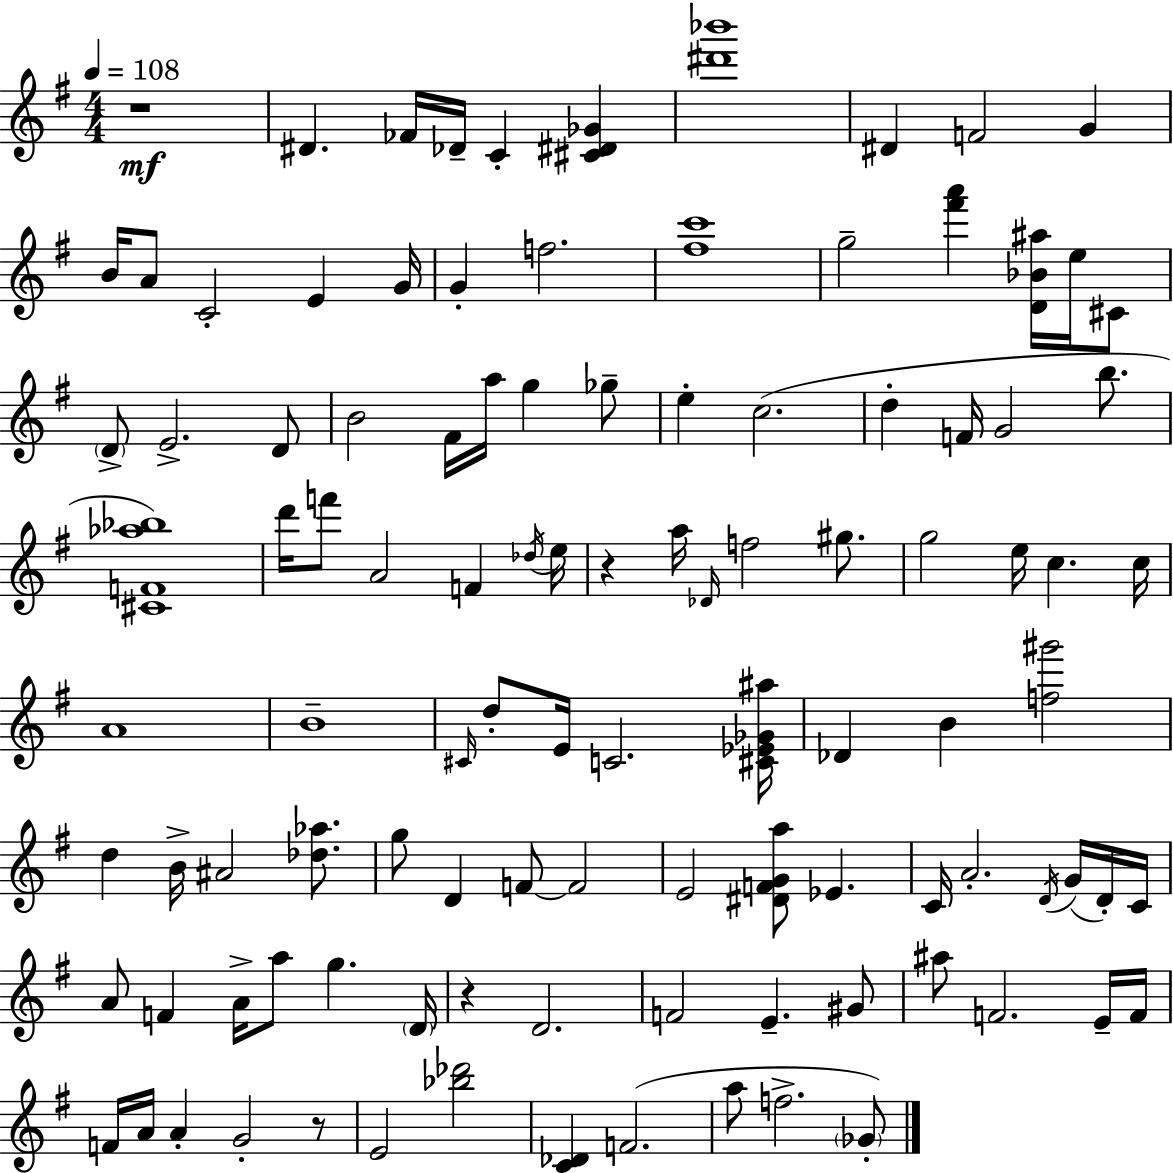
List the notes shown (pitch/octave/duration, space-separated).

R/w D#4/q. Fb4/s Db4/s C4/q [C#4,D#4,Gb4]/q [D#6,Bb6]/w D#4/q F4/h G4/q B4/s A4/e C4/h E4/q G4/s G4/q F5/h. [F#5,C6]/w G5/h [F#6,A6]/q [D4,Bb4,A#5]/s E5/s C#4/e D4/e E4/h. D4/e B4/h F#4/s A5/s G5/q Gb5/e E5/q C5/h. D5/q F4/s G4/h B5/e. [C#4,F4,Ab5,Bb5]/w D6/s F6/e A4/h F4/q {Db5/s} E5/s R/q A5/s {Db4/s} F5/h G#5/e. G5/h E5/s C5/q. C5/s A4/w B4/w {C#4/s} D5/e E4/s C4/h. [C#4,Eb4,Gb4,A#5]/s Db4/q B4/q [F5,G#6]/h D5/q B4/s A#4/h [Db5,Ab5]/e. G5/e D4/q F4/e F4/h E4/h [D#4,F4,G4,A5]/e Eb4/q. C4/s A4/h. {D4/s} G4/s D4/s C4/s A4/e F4/q A4/s A5/e G5/q. D4/s R/q D4/h. F4/h E4/q. G#4/e A#5/e F4/h. E4/s F4/s F4/s A4/s A4/q G4/h R/e E4/h [Bb5,Db6]/h [C4,Db4]/q F4/h. A5/e F5/h. Gb4/e